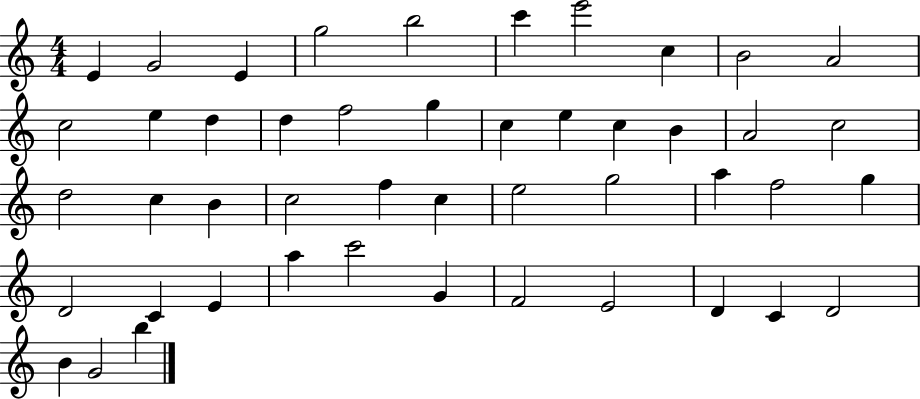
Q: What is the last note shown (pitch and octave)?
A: B5